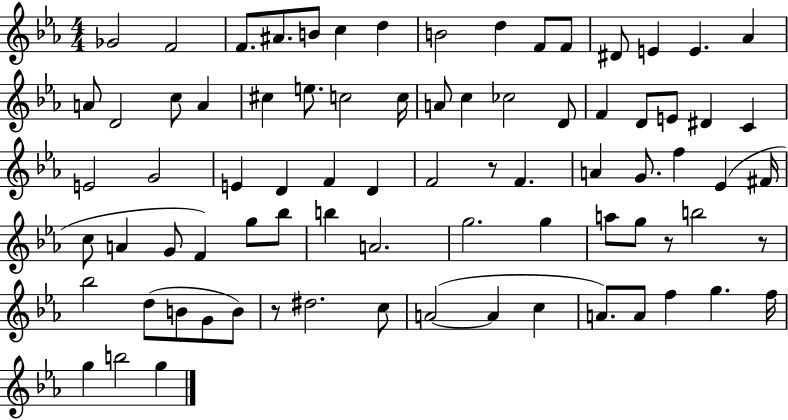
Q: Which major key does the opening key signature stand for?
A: Eb major